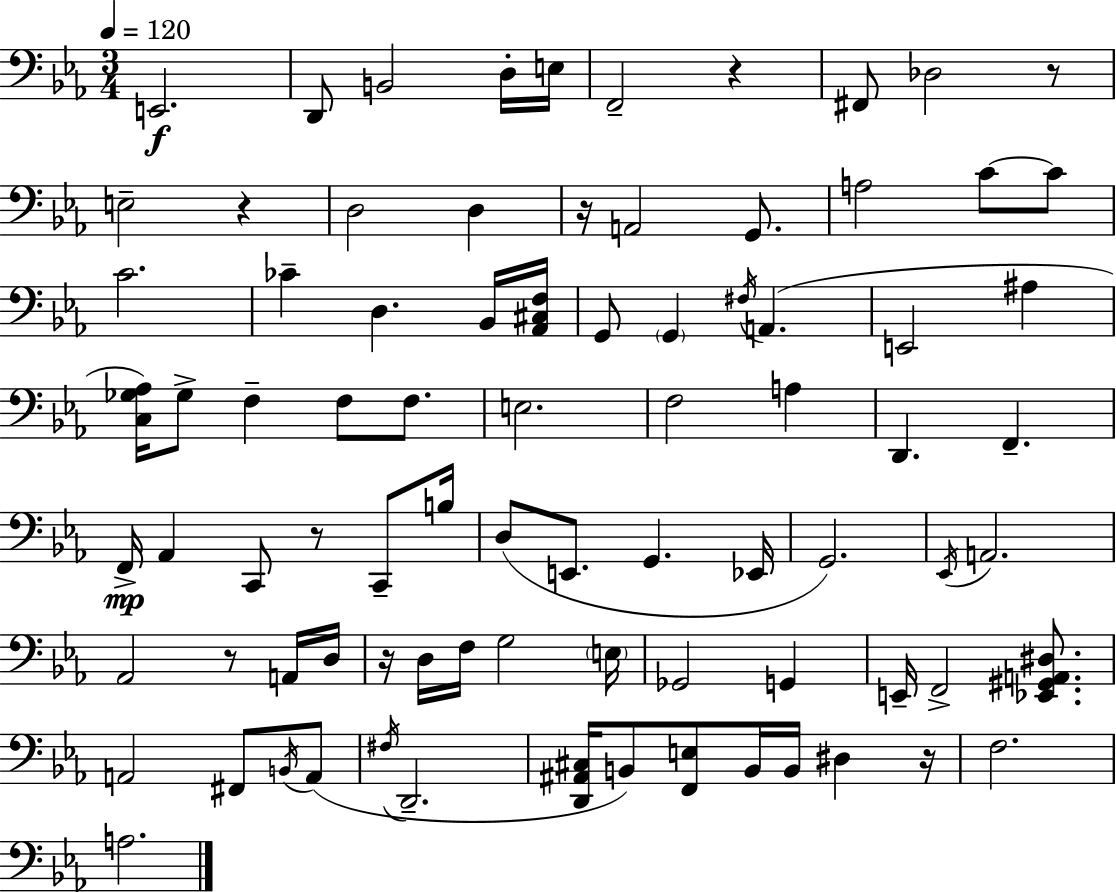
E2/h. D2/e B2/h D3/s E3/s F2/h R/q F#2/e Db3/h R/e E3/h R/q D3/h D3/q R/s A2/h G2/e. A3/h C4/e C4/e C4/h. Cb4/q D3/q. Bb2/s [Ab2,C#3,F3]/s G2/e G2/q {F#3/s} A2/q. E2/h A#3/q [C3,Gb3,Ab3]/s Gb3/e F3/q F3/e F3/e. E3/h. F3/h A3/q D2/q. F2/q. F2/s Ab2/q C2/e R/e C2/e B3/s D3/e E2/e. G2/q. Eb2/s G2/h. {Eb2/s} A2/h. Ab2/h R/e A2/s D3/s R/s D3/s F3/s G3/h E3/s Gb2/h G2/q E2/s F2/h [Eb2,G#2,A2,D#3]/e. A2/h F#2/e {B2/s} A2/e {F#3/s} D2/h. [D2,A#2,C#3]/s B2/e [F2,E3]/e B2/s B2/s D#3/q R/s F3/h. A3/h.